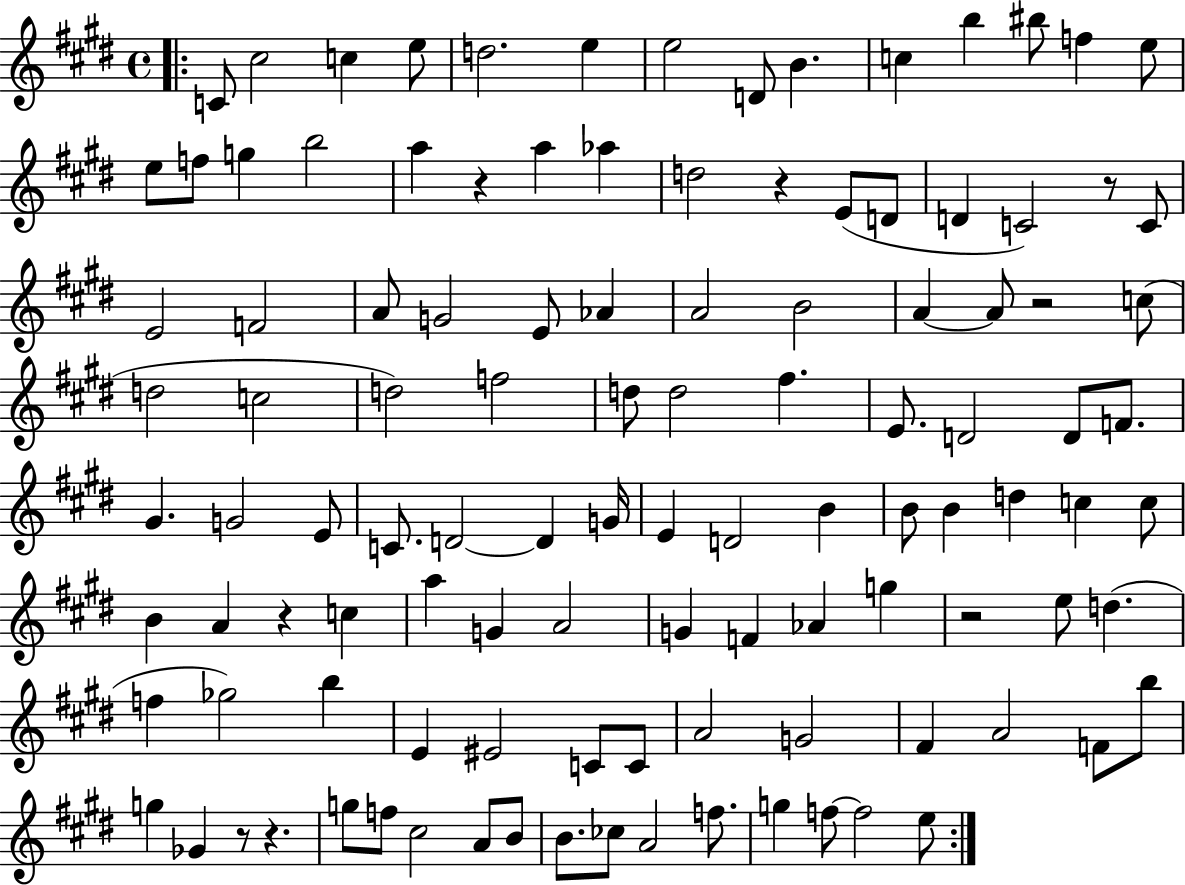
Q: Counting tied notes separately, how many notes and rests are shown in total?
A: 112